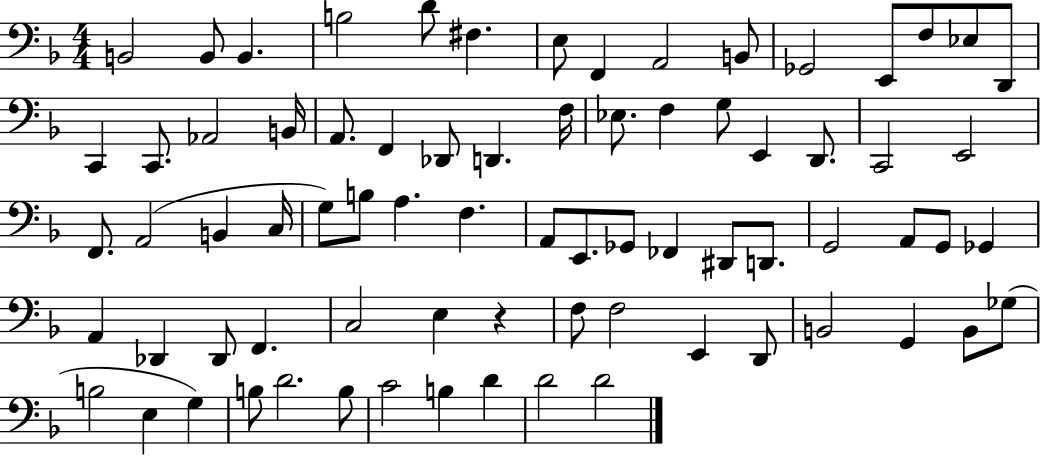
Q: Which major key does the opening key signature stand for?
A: F major